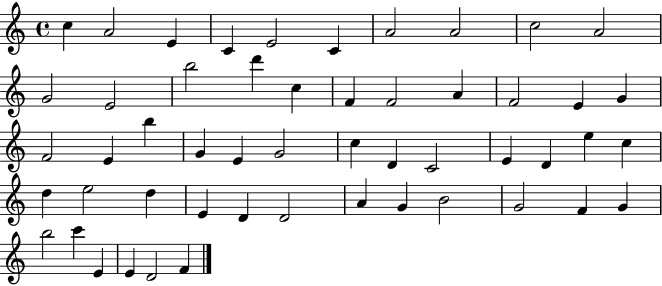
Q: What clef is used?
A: treble